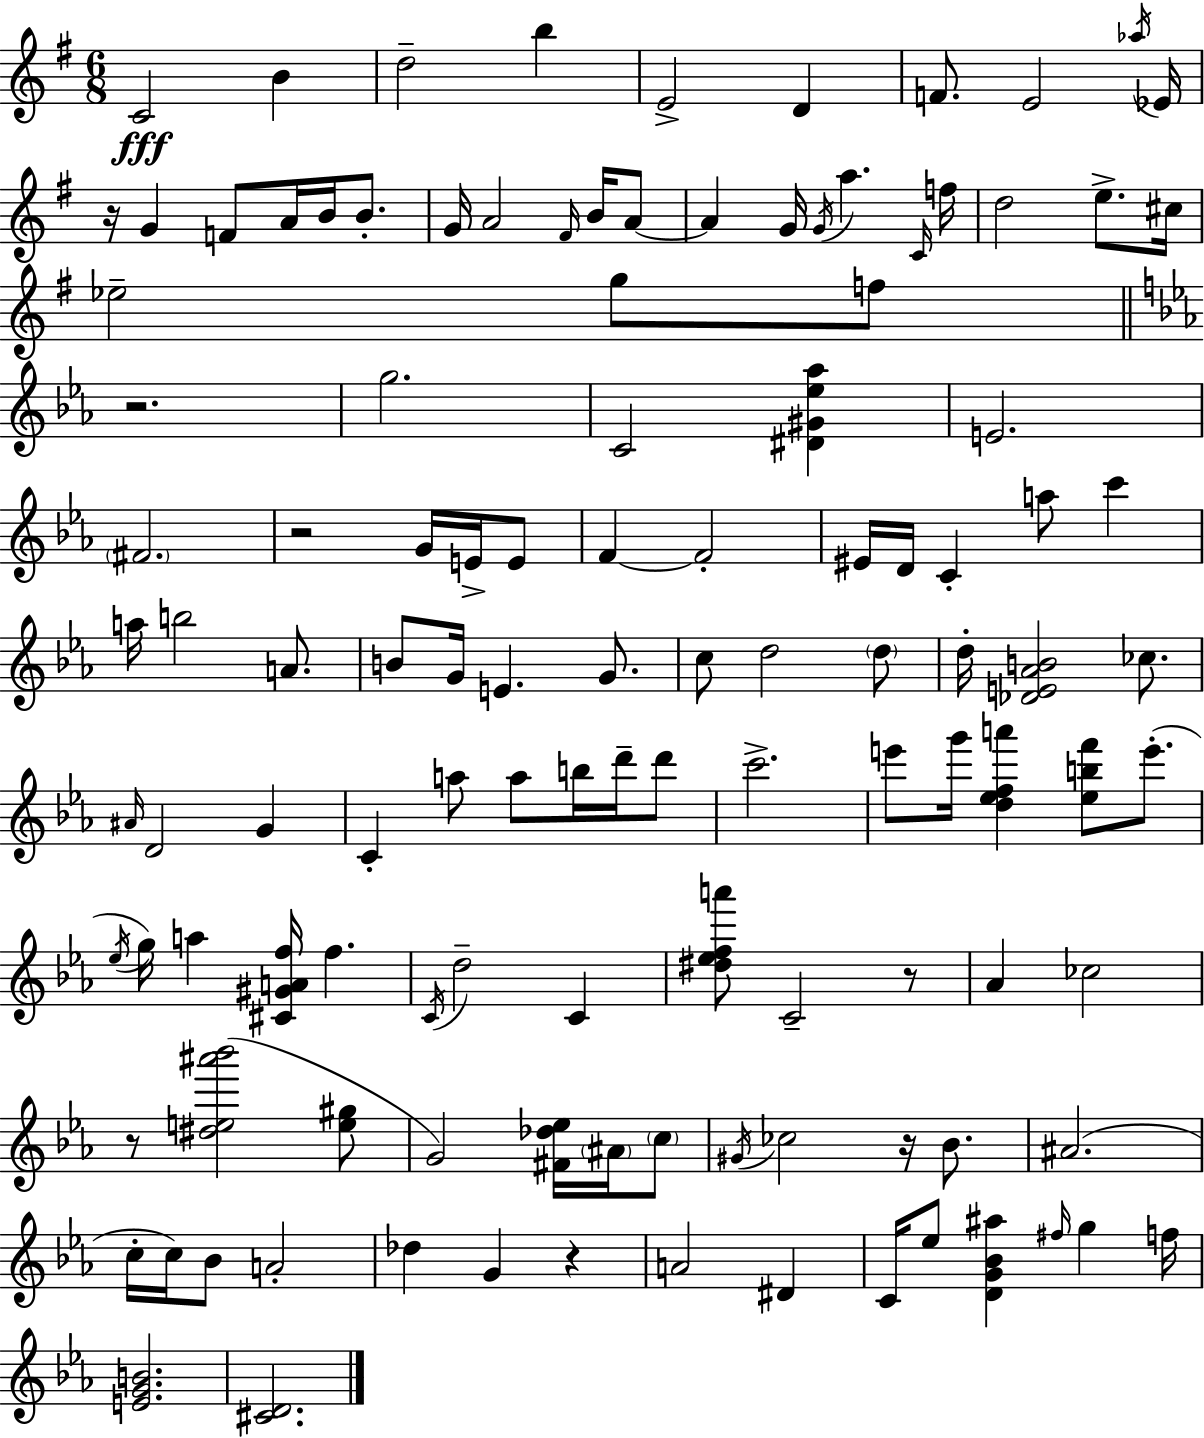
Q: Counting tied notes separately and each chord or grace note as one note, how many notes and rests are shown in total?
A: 120